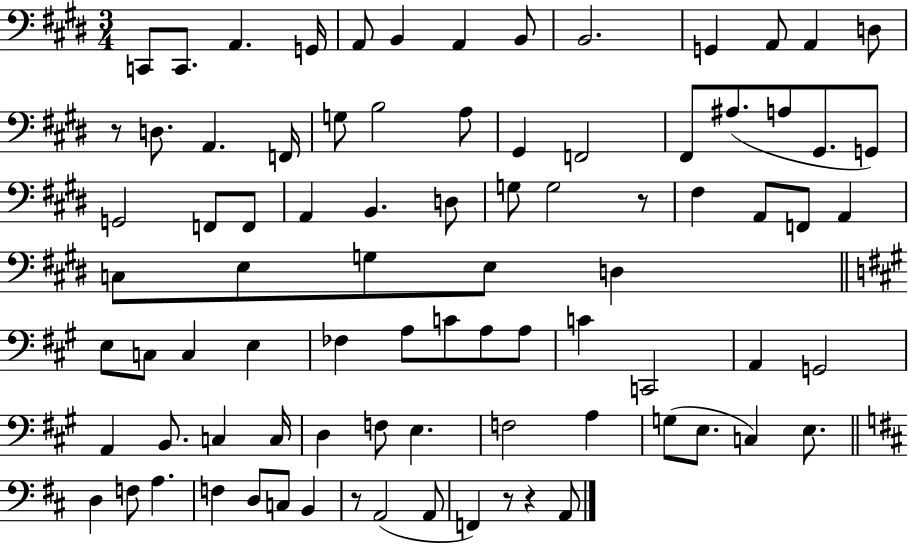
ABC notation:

X:1
T:
M:3/4
L:1/8
K:E clef=bass
=C,, =C,,3/2 A,,3 =G,,/2 | A,, B,,2 A,,2 B,, | B,,6 | =G,,2 A,, A,,2 =D, |
z =D,3/2 A,,3 =F,,/2 | =G, B,4 A, | G,,2 =F,,4 | F,, (^A,3/2 =A, G,,3/2 =G,,) |
=G,,4 =F,, =F,, | A,,2 B,,3 =D, | =G, =G,4 z | F,2 A,, =F,, A,,2 |
=C, E, =G, E, =D,2 ||
K:A clef=bass
E, =C, =C,2 E,2 | _F,2 A, =C A, A, | =C2 =C,,4 | A,,2 =G,,4 |
A,,2 B,,3/2 =C,2 =C,/2 | D,2 =F, E,3 | =F,4 A,2 | (=G, E,3/2 =C,2) E,3/2 ||
K:Bm clef=bass
D,2 =F, A,3 | =F,2 D, =C, B,,2 | z (A,,4 A,, | =F,,2) z z2 A,, |]